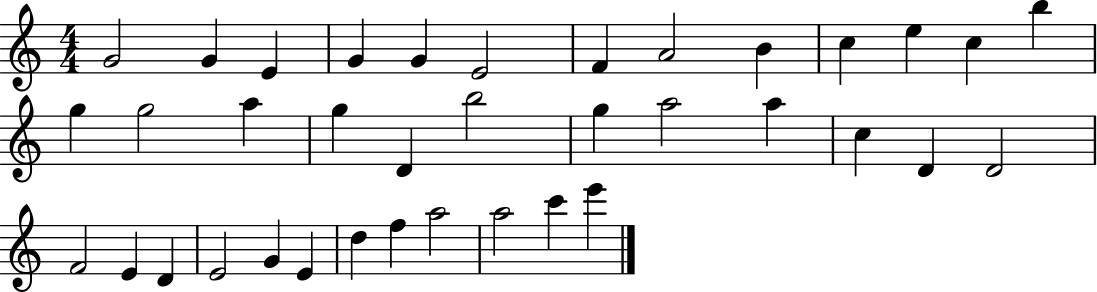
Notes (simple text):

G4/h G4/q E4/q G4/q G4/q E4/h F4/q A4/h B4/q C5/q E5/q C5/q B5/q G5/q G5/h A5/q G5/q D4/q B5/h G5/q A5/h A5/q C5/q D4/q D4/h F4/h E4/q D4/q E4/h G4/q E4/q D5/q F5/q A5/h A5/h C6/q E6/q